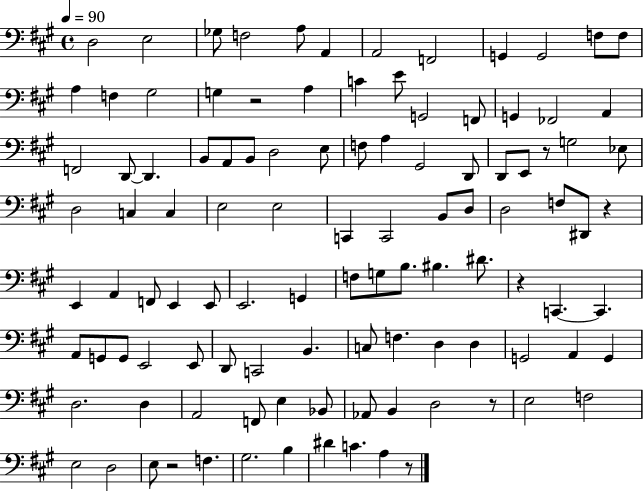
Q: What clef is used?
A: bass